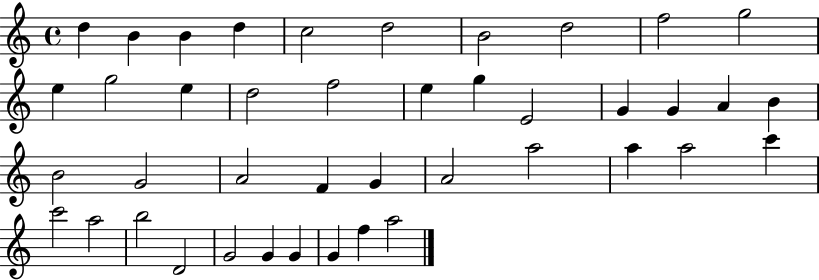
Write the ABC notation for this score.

X:1
T:
M:C
L:1/8
K:C
d2 B2 B2 d2 | c4 d4 | B4 d4 | f4 g4 |
e2 g4 e2 | d4 f4 | e2 g2 E4 | G2 G2 A2 B2 |
B4 G4 | A4 F2 G2 | A4 a4 | a2 a4 c'2 |
c'4 a4 | b4 D4 | G4 G2 G2 | G2 f2 a4 |]